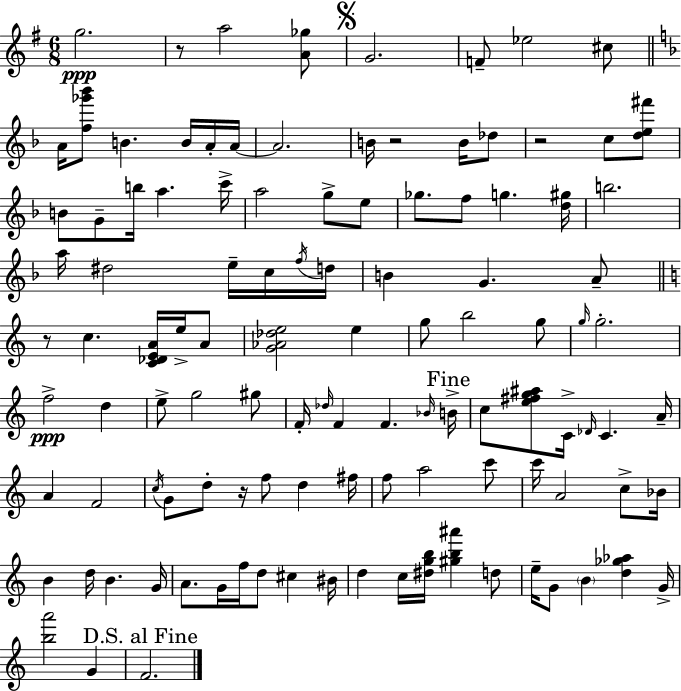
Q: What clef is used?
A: treble